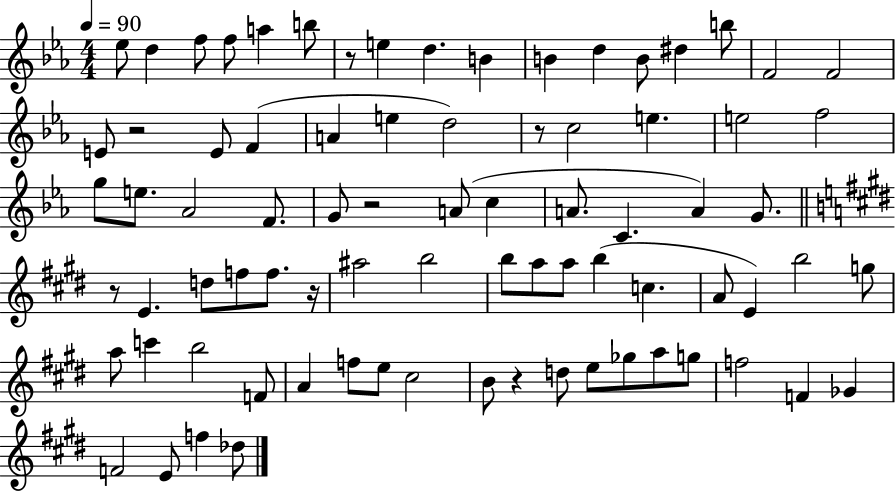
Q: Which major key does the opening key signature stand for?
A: Eb major